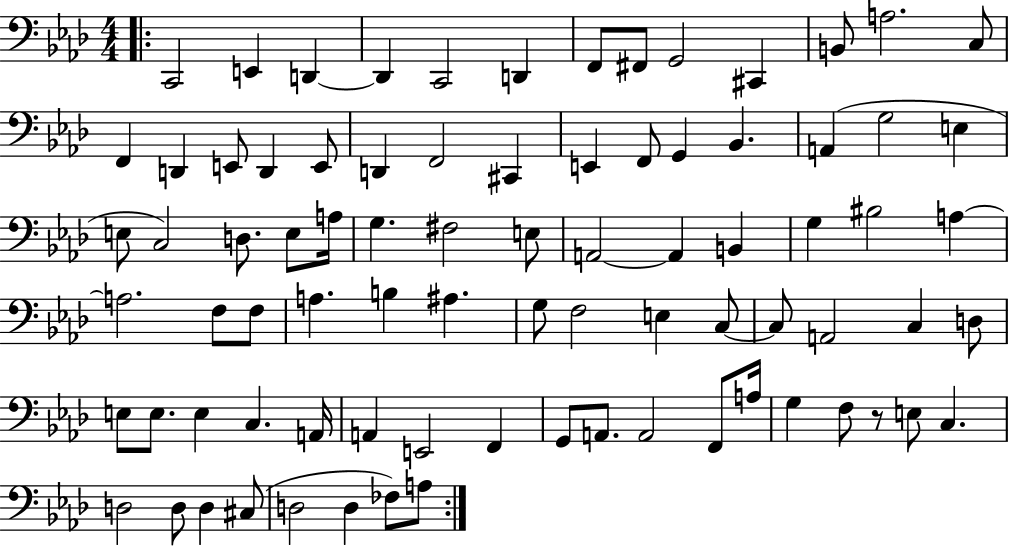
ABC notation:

X:1
T:
M:4/4
L:1/8
K:Ab clef=bass
|: C,,4 =E,,2 =D,,2- | =D,,2 C,,4 =D,,2 | F,, ^F,, G,,4 ^C,,2 | =B,, =A,6 C, |
F,,2 =D,,2 =E,, =D,,2 =E,, | =D,,2 F,,4 ^C,,2 | =E,,2 F,, G,,2 B,,3 | (=A,,2 G,4 =E,2 |
=E, C,4) =D,3/2 =E, =A,/2 | G,3 ^F,4 =E, | =A,,4- =A,,2 =B,,2 | G,2 ^B,4 =A,2- |
=A,6 F, F, | =A,3 =B,2 ^A,3 | G, F,4 =E,2 C,- | C, =A,,4 C,2 =D, |
=E, =E,3/2 =E,2 C,3 =A,,/2 | =A,,2 =E,,4 F,,2 | G,, =A,,3/2 =A,,4 F,, =A,/2 | G,2 F, z =E, C,3 |
=D,4 =D, =D,2 (^C, | =D,4 =D,2 _F,) =A, :|